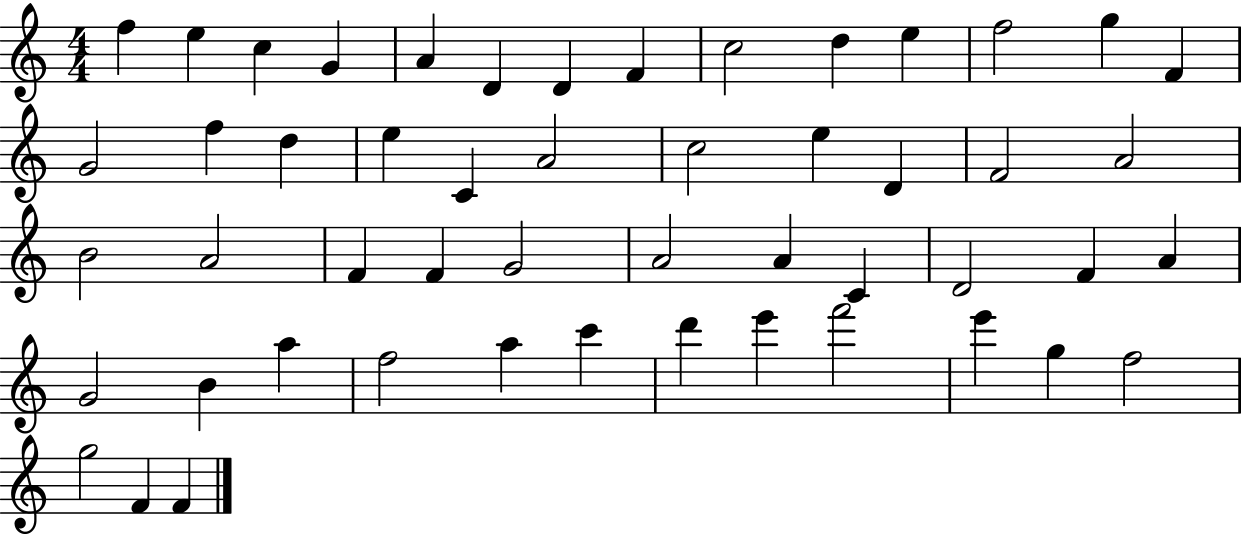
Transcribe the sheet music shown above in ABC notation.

X:1
T:
M:4/4
L:1/8
K:C
f2 e2 c2 G2 | A2 D2 D2 F2 | c4 d2 e2 | f4 g2 F2 |
G4 f2 d2 | e2 C2 A4 | c4 e2 D2 | F4 A4 |
B4 A4 | F2 F2 G4 | A4 A2 C2 | D4 F2 A2 |
G4 B2 a2 | f4 a2 c'2 | d'2 e'2 f'4 | e'2 g2 f4 |
g4 F2 F2 |]